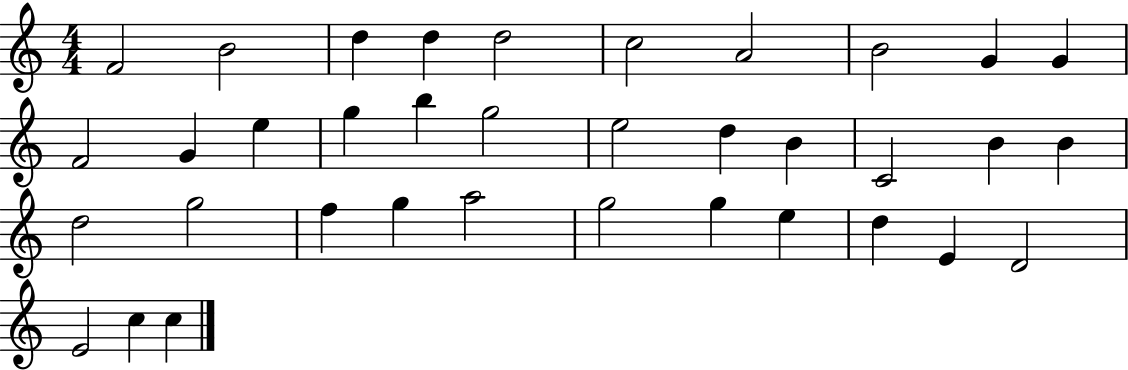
F4/h B4/h D5/q D5/q D5/h C5/h A4/h B4/h G4/q G4/q F4/h G4/q E5/q G5/q B5/q G5/h E5/h D5/q B4/q C4/h B4/q B4/q D5/h G5/h F5/q G5/q A5/h G5/h G5/q E5/q D5/q E4/q D4/h E4/h C5/q C5/q